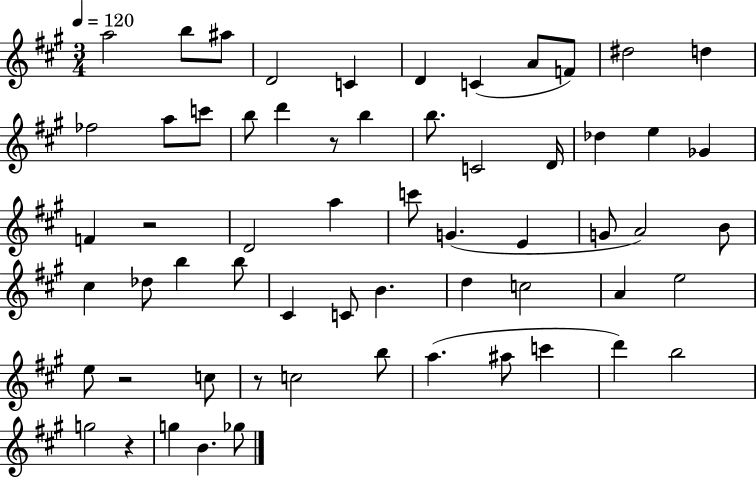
{
  \clef treble
  \numericTimeSignature
  \time 3/4
  \key a \major
  \tempo 4 = 120
  a''2 b''8 ais''8 | d'2 c'4 | d'4 c'4( a'8 f'8) | dis''2 d''4 | \break fes''2 a''8 c'''8 | b''8 d'''4 r8 b''4 | b''8. c'2 d'16 | des''4 e''4 ges'4 | \break f'4 r2 | d'2 a''4 | c'''8 g'4.( e'4 | g'8 a'2) b'8 | \break cis''4 des''8 b''4 b''8 | cis'4 c'8 b'4. | d''4 c''2 | a'4 e''2 | \break e''8 r2 c''8 | r8 c''2 b''8 | a''4.( ais''8 c'''4 | d'''4) b''2 | \break g''2 r4 | g''4 b'4. ges''8 | \bar "|."
}